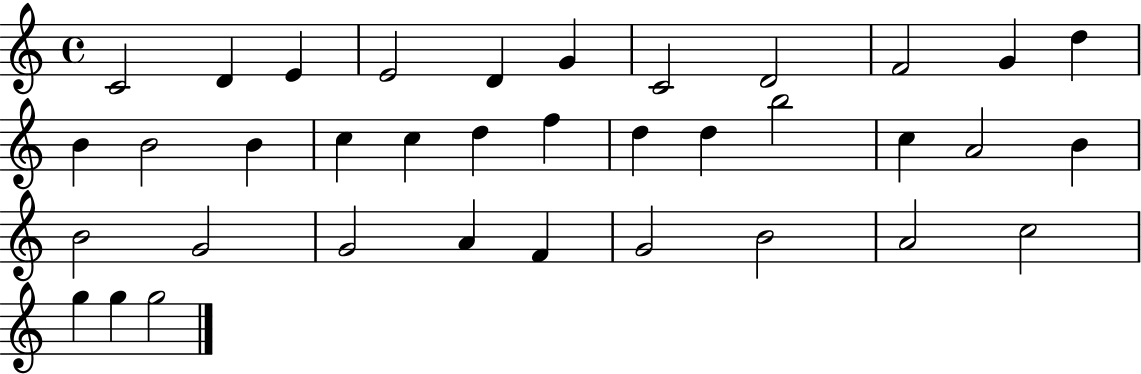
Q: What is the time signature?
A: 4/4